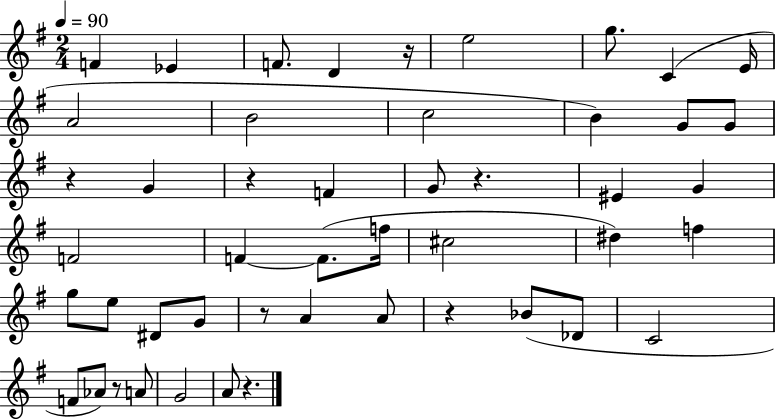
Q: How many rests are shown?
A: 8